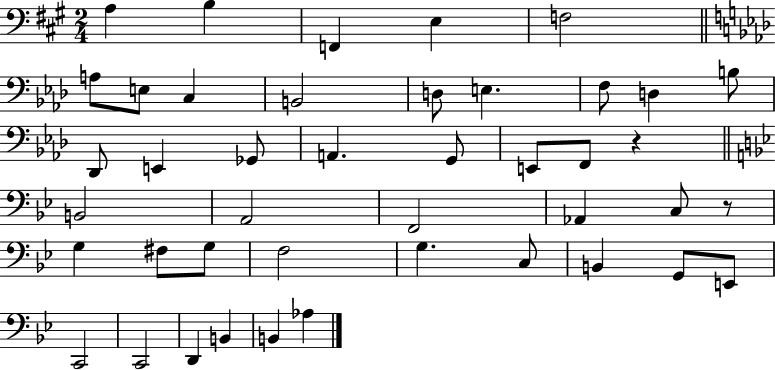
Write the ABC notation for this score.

X:1
T:
M:2/4
L:1/8
K:A clef=bass
A,2 B,2 | =F,,2 E,2 | =F,4 ||
K:Ab clef=bass
=A, =E, C,2 | =B,,4 | =D, =E,3 | F, =D,2 =B, |
D,, =E,,2 _G,, | =A,,3 G,, | =E,, F,, z2 ||
K:Gm clef=bass
=B,,4 | A,,4 | F,,4 | _A,,2 C, z |
G,2 ^F, G, | F,4 | G,3 C, | =B,,2 G,, =E,, |
C,,4 | C,,4 | D,,2 =B,,2 | =B,,2 _A,2 |]